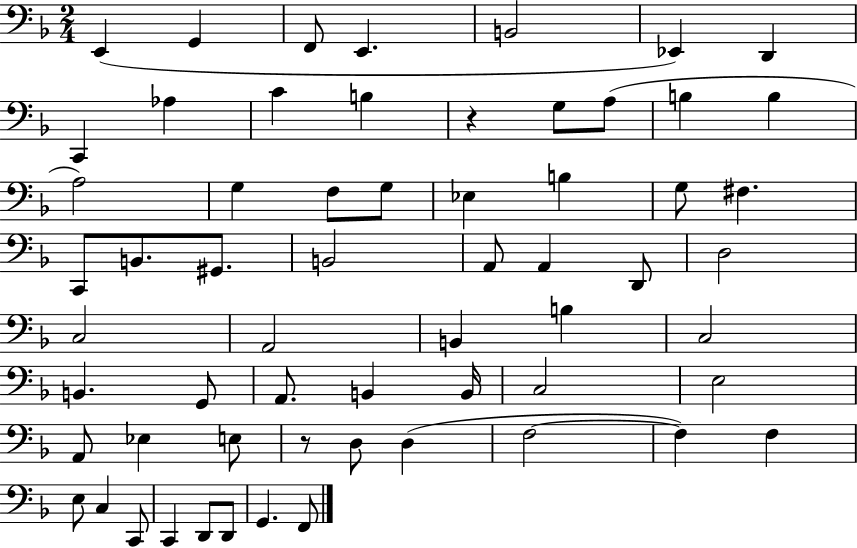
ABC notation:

X:1
T:
M:2/4
L:1/8
K:F clef=bass
(E,,2 G,,2 | F,, E,,3 | =B,,4 | _E,,2) D,,2 |
C,,2 _A,2 | C2 =B,2 | z2 G, (A, | =B,2 =B,2 |
A,4) | G,2 F, G, | _E,2 =B,2 | G, ^F,3 |
C,, =B,,3/2 ^G,,3/2 | =B,,4 | A,, A,,2 D,, | D,4 |
C,4 | A,,4 | =B,,2 =B,2 | C,4 |
=B,,3 G,, | A,,3/2 =B,,2 =B,,/2 | C,4 | E,4 |
A,, _E,2 =E, | z D, (D,2 | F,4- | F,2) F,2 |
E, C,2 C,, | C,,2 D,, D,, | G,,3 F,, |]